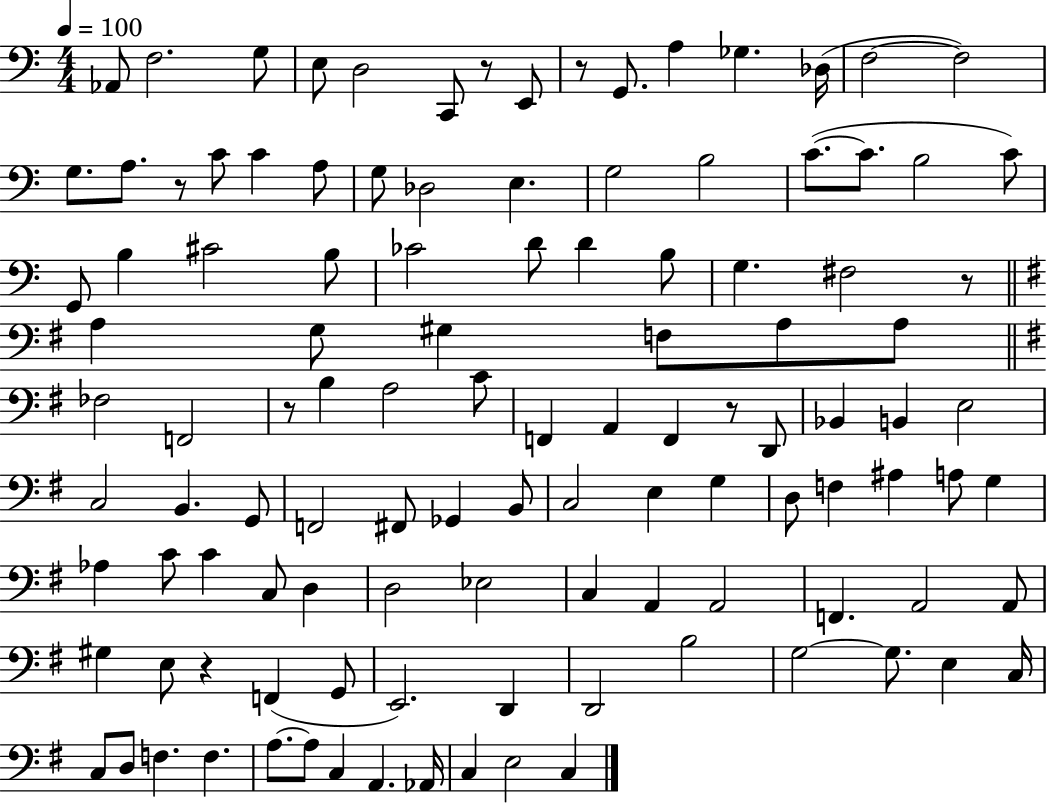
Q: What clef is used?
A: bass